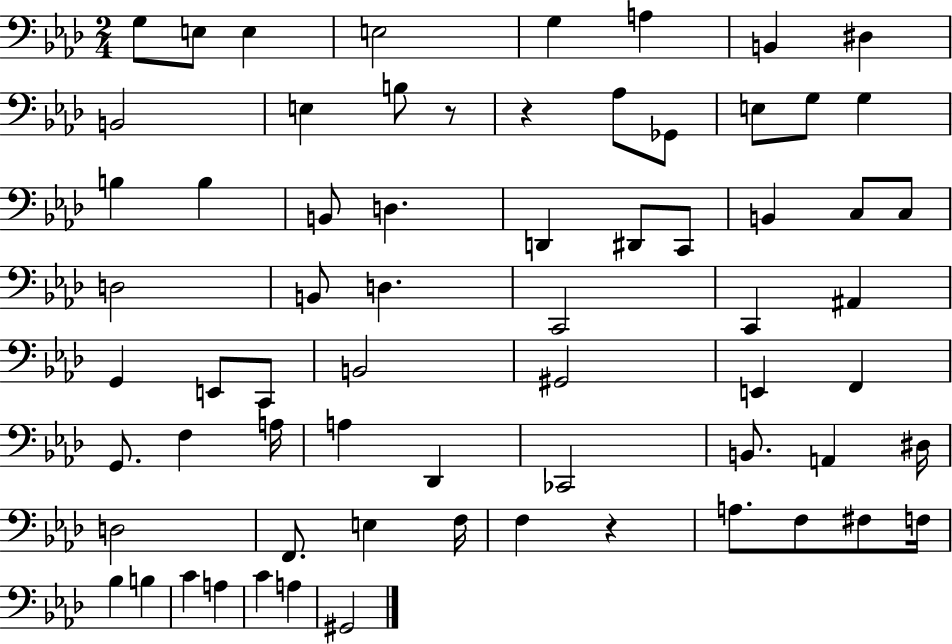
{
  \clef bass
  \numericTimeSignature
  \time 2/4
  \key aes \major
  g8 e8 e4 | e2 | g4 a4 | b,4 dis4 | \break b,2 | e4 b8 r8 | r4 aes8 ges,8 | e8 g8 g4 | \break b4 b4 | b,8 d4. | d,4 dis,8 c,8 | b,4 c8 c8 | \break d2 | b,8 d4. | c,2 | c,4 ais,4 | \break g,4 e,8 c,8 | b,2 | gis,2 | e,4 f,4 | \break g,8. f4 a16 | a4 des,4 | ces,2 | b,8. a,4 dis16 | \break d2 | f,8. e4 f16 | f4 r4 | a8. f8 fis8 f16 | \break bes4 b4 | c'4 a4 | c'4 a4 | gis,2 | \break \bar "|."
}